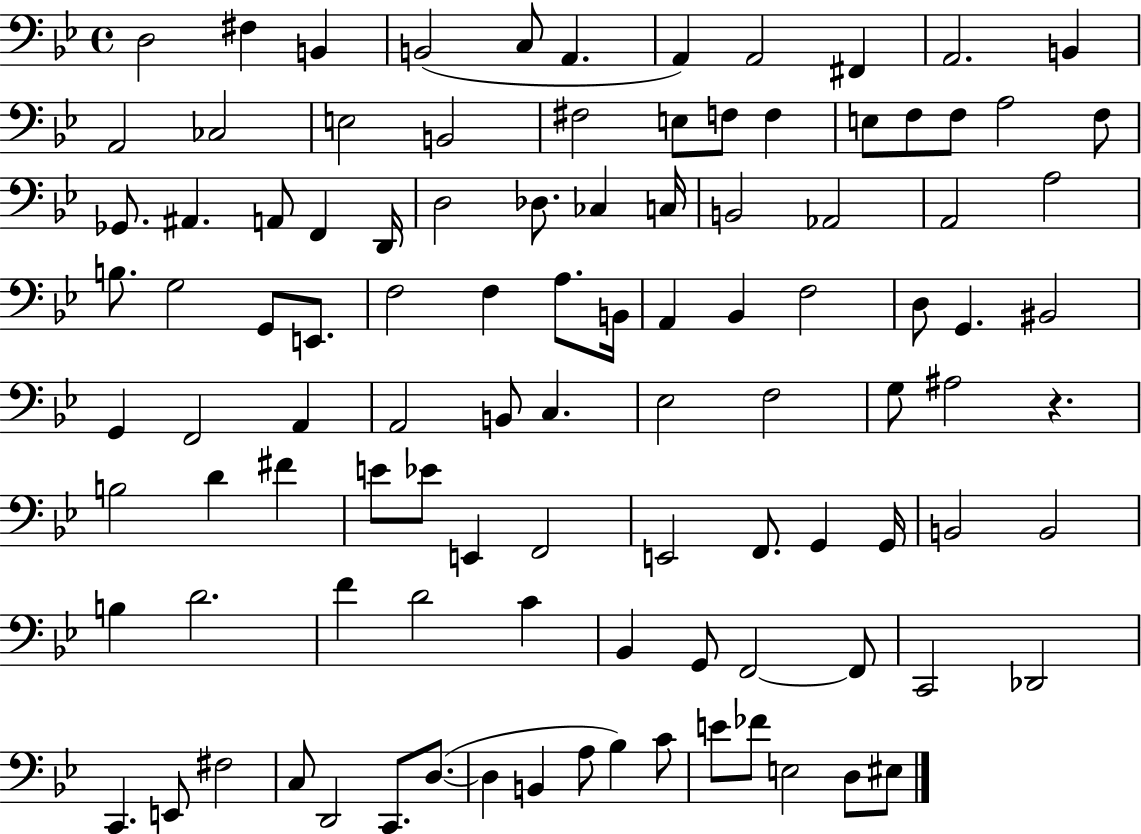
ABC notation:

X:1
T:
M:C
L:1/8
K:Bb clef=bass
D,4 ^F,2 =B,,2 | (=B,,4 C, A,,3 | A,,2) A,,4 ^F,,2 | A,,6 =B,,2 |
A,,4 _C,4 | =E,4 =B,,4 | ^F,4 =E, =F, =F,2 | =E, F, F, A,4 F, |
_G,,3/2 ^A,,3 =A,, F,,2 D,,/2 | D,4 _D,3/2 _C,2 =C,/2 | =B,,4 _A,,4 | A,,4 A,4 |
=B,3/2 G,4 G,, =E,,3/2 | F,4 F,2 A,3/2 =B,,/2 | A,,2 B,,2 F,4 | D, G,,3 ^B,,4 |
G,,2 F,,4 A,,2 | A,,4 =B,, C,3 | E,4 F,4 | G, ^A,4 z3 |
=B,4 D2 ^F2 | =E _E =E,,2 F,,4 | =E,,4 F,,3/2 G,,2 G,,/2 | =B,,4 =B,,4 |
=B,2 D6 | F2 D4 C2 | B,,2 G,, F,,4- F,, | C,,4 _D,,4 |
C,,3 =E,, ^F,4 | C, D,,4 C,,3/2 (D,3/2- | D,2 =B,,2 A, _B,2) C | =E _F =E,4 D, ^E, |]